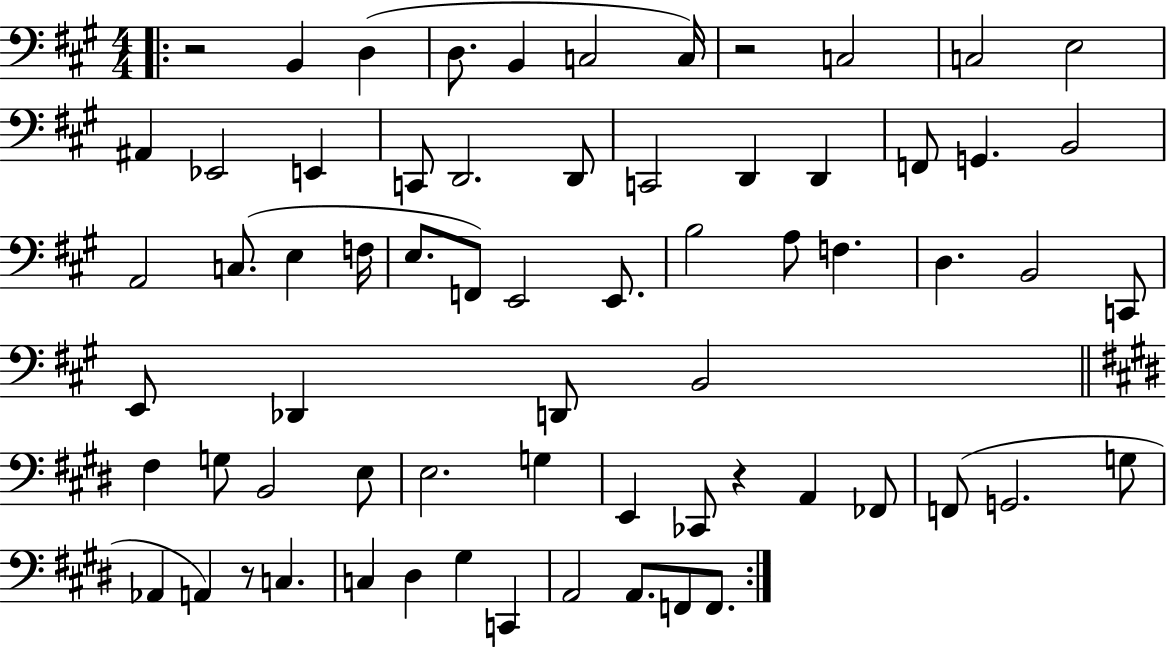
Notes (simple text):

R/h B2/q D3/q D3/e. B2/q C3/h C3/s R/h C3/h C3/h E3/h A#2/q Eb2/h E2/q C2/e D2/h. D2/e C2/h D2/q D2/q F2/e G2/q. B2/h A2/h C3/e. E3/q F3/s E3/e. F2/e E2/h E2/e. B3/h A3/e F3/q. D3/q. B2/h C2/e E2/e Db2/q D2/e B2/h F#3/q G3/e B2/h E3/e E3/h. G3/q E2/q Cb2/e R/q A2/q Fb2/e F2/e G2/h. G3/e Ab2/q A2/q R/e C3/q. C3/q D#3/q G#3/q C2/q A2/h A2/e. F2/e F2/e.